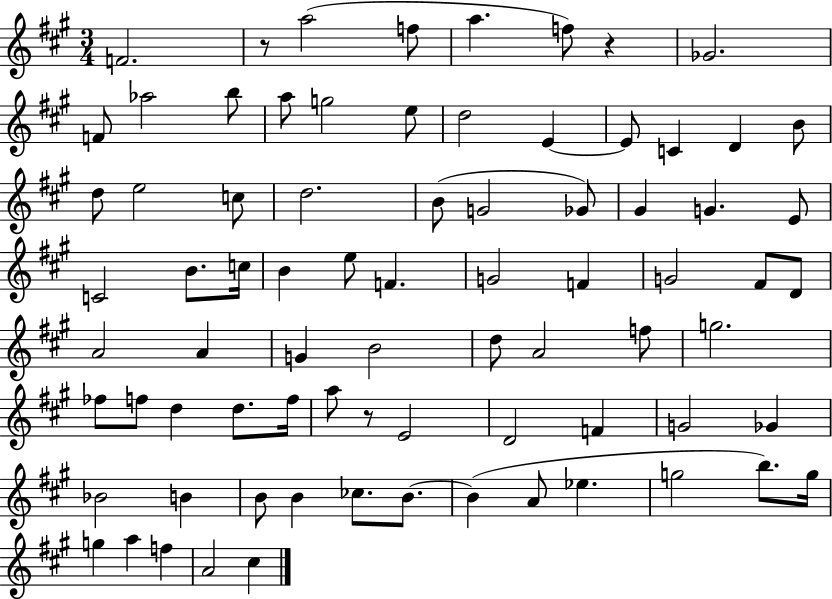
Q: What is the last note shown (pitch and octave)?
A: C#5